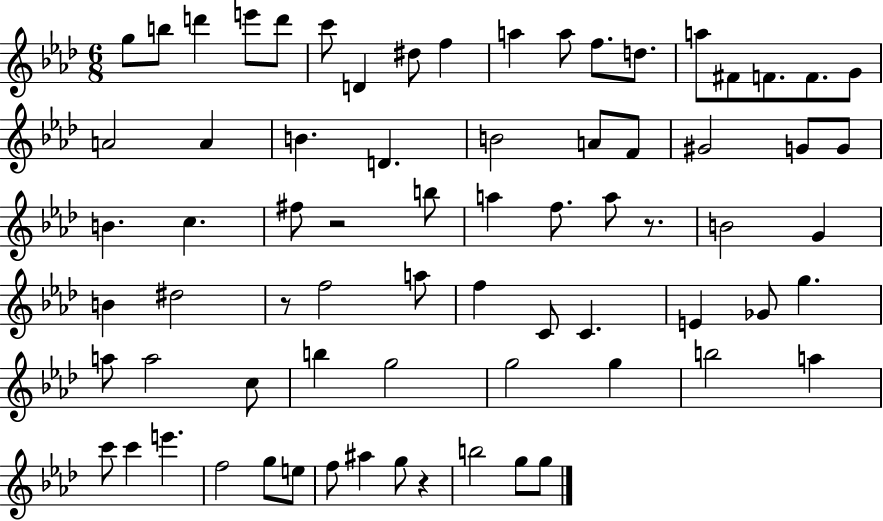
G5/e B5/e D6/q E6/e D6/e C6/e D4/q D#5/e F5/q A5/q A5/e F5/e. D5/e. A5/e F#4/e F4/e. F4/e. G4/e A4/h A4/q B4/q. D4/q. B4/h A4/e F4/e G#4/h G4/e G4/e B4/q. C5/q. F#5/e R/h B5/e A5/q F5/e. A5/e R/e. B4/h G4/q B4/q D#5/h R/e F5/h A5/e F5/q C4/e C4/q. E4/q Gb4/e G5/q. A5/e A5/h C5/e B5/q G5/h G5/h G5/q B5/h A5/q C6/e C6/q E6/q. F5/h G5/e E5/e F5/e A#5/q G5/e R/q B5/h G5/e G5/e